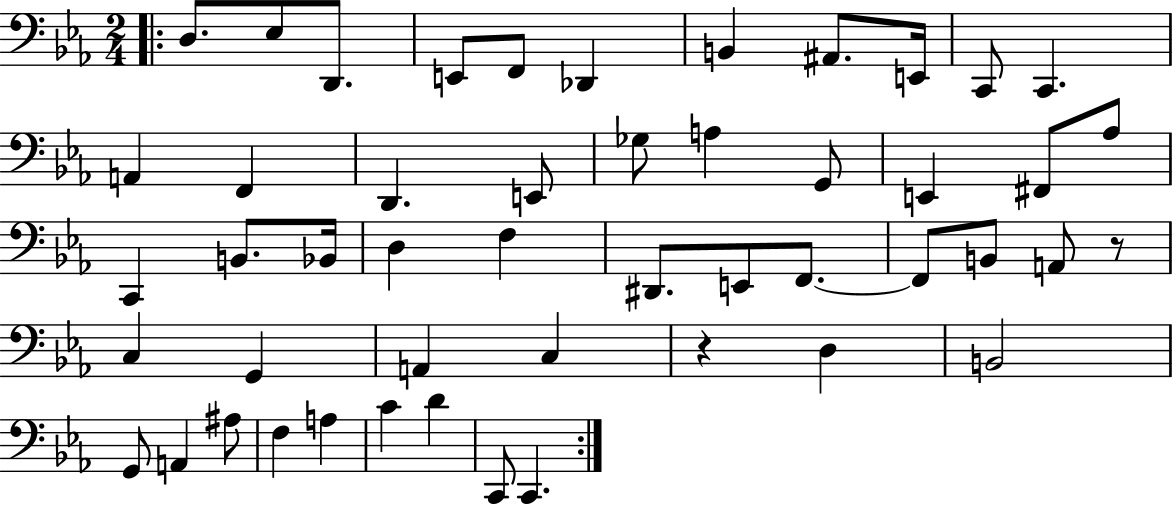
{
  \clef bass
  \numericTimeSignature
  \time 2/4
  \key ees \major
  \repeat volta 2 { \bar ".|:" d8. ees8 d,8. | e,8 f,8 des,4 | b,4 ais,8. e,16 | c,8 c,4. | \break a,4 f,4 | d,4. e,8 | ges8 a4 g,8 | e,4 fis,8 aes8 | \break c,4 b,8. bes,16 | d4 f4 | dis,8. e,8 f,8.~ | f,8 b,8 a,8 r8 | \break c4 g,4 | a,4 c4 | r4 d4 | b,2 | \break g,8 a,4 ais8 | f4 a4 | c'4 d'4 | c,8 c,4. | \break }
}